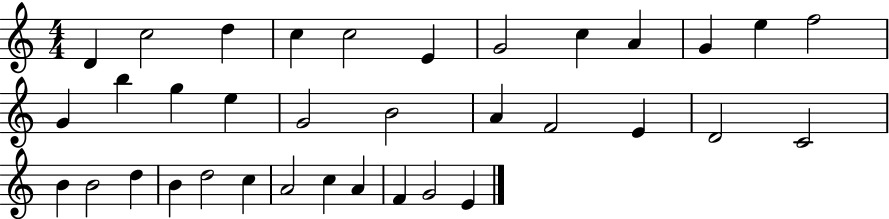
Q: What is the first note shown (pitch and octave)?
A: D4